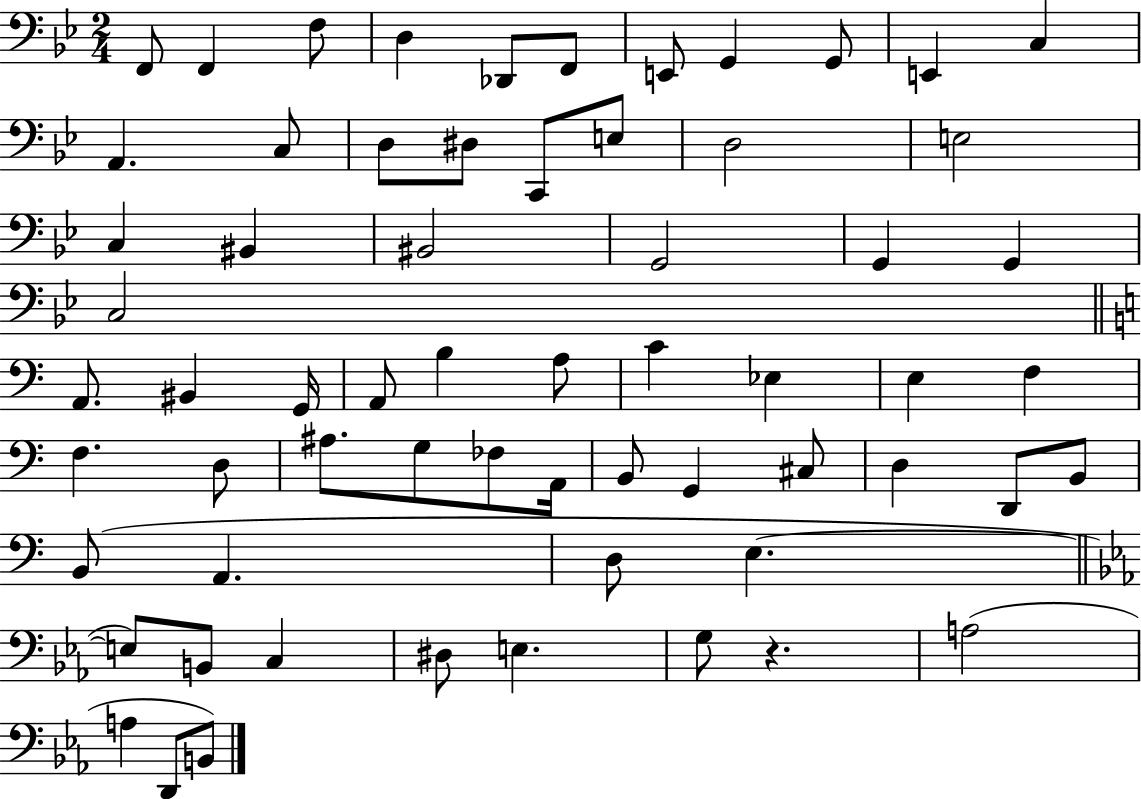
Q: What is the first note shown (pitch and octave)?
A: F2